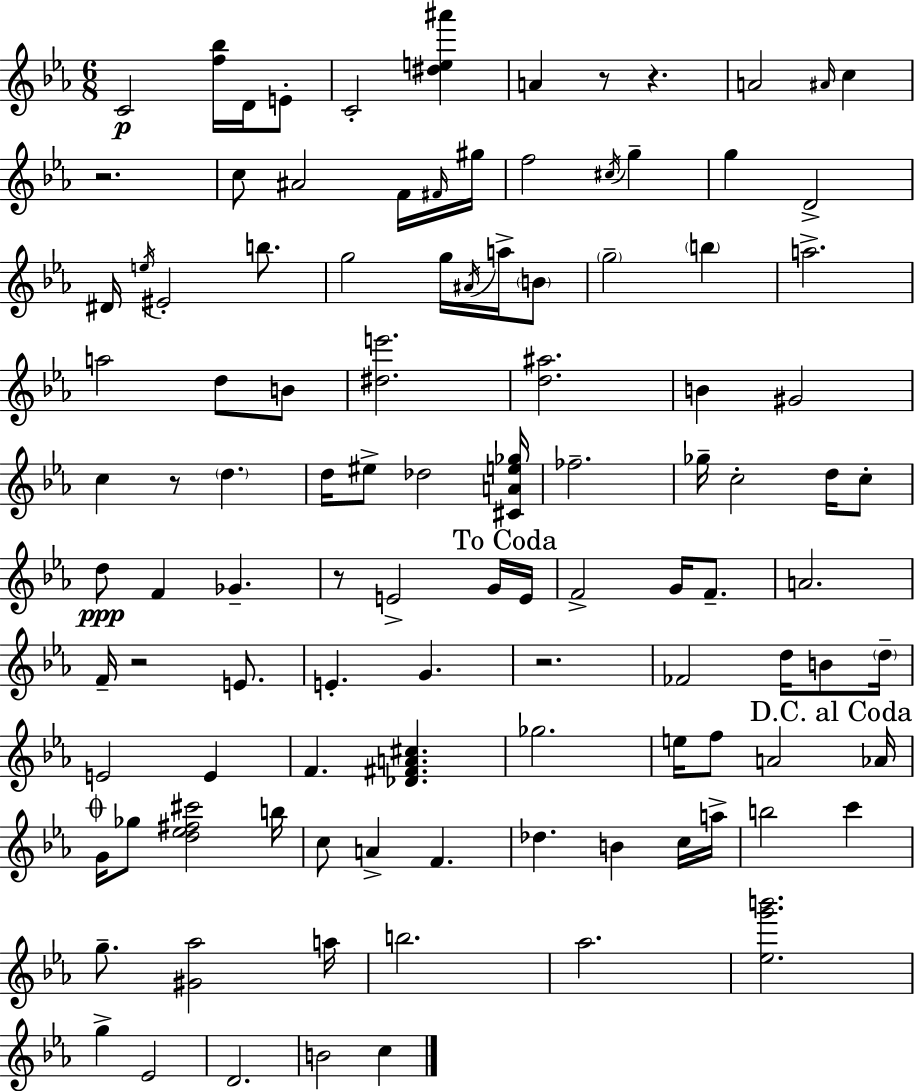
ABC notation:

X:1
T:
M:6/8
L:1/8
K:Eb
!p!C4 [fb]/2 D/2 .=E | .C4 [^d=e^a']2 | =A2 z z3 | =A4 {^A/2} c2 |
z6 | c ^A4 F/2 {^F/2} ^g/2 | f4 {/^c/2} !tenuto!g2 | g2 !accent!D4 |
^D/2 {/=e/2} .^E4 =b3/2 | g4 g/2 {/^A/2} !accent!=a/2 =B | !tenuto!g4 =b2 | !accent!=a6 |
=a4 d =B | [^d=e']6 | [d^a]6 | =B2 ^G4 |
c2 z d3 | d/2 !accent!^e _d4 [^C=A=e_g]/2 | !tenuto!_f6 | !tenuto!_g/2 .c4 d/2 .c |
!ppp!d F2 !tenuto!_G3 | z !accent!=E4 G/2 =E/2 "^To Coda"| !accent!F4 G/2 !tenuto!F3/2 | =A6 |
!tenuto!F/2 z4 =E3/2 | .=E3 G3 | z6 | _F4 d/2 =B !tenuto!d/2 |
=E4 =E2 | F3 [_D^F=A^c]3 | _g6 | =e/2 f =A4 _A/2 "^D.C. al Coda"|
!coda!G/2 _g [de^f^c']4 =b/2 | c !accent!=A2 F3 | _d3 =B2 c/2 !accent!=a/2 | =b4 c'2 |
!tenuto!g3/2 [^Ga]4 =a/2 | =b6 | a6 | [eg'=b']6 |
!accent!g2 E4 | D6 | =B4 c2 |]